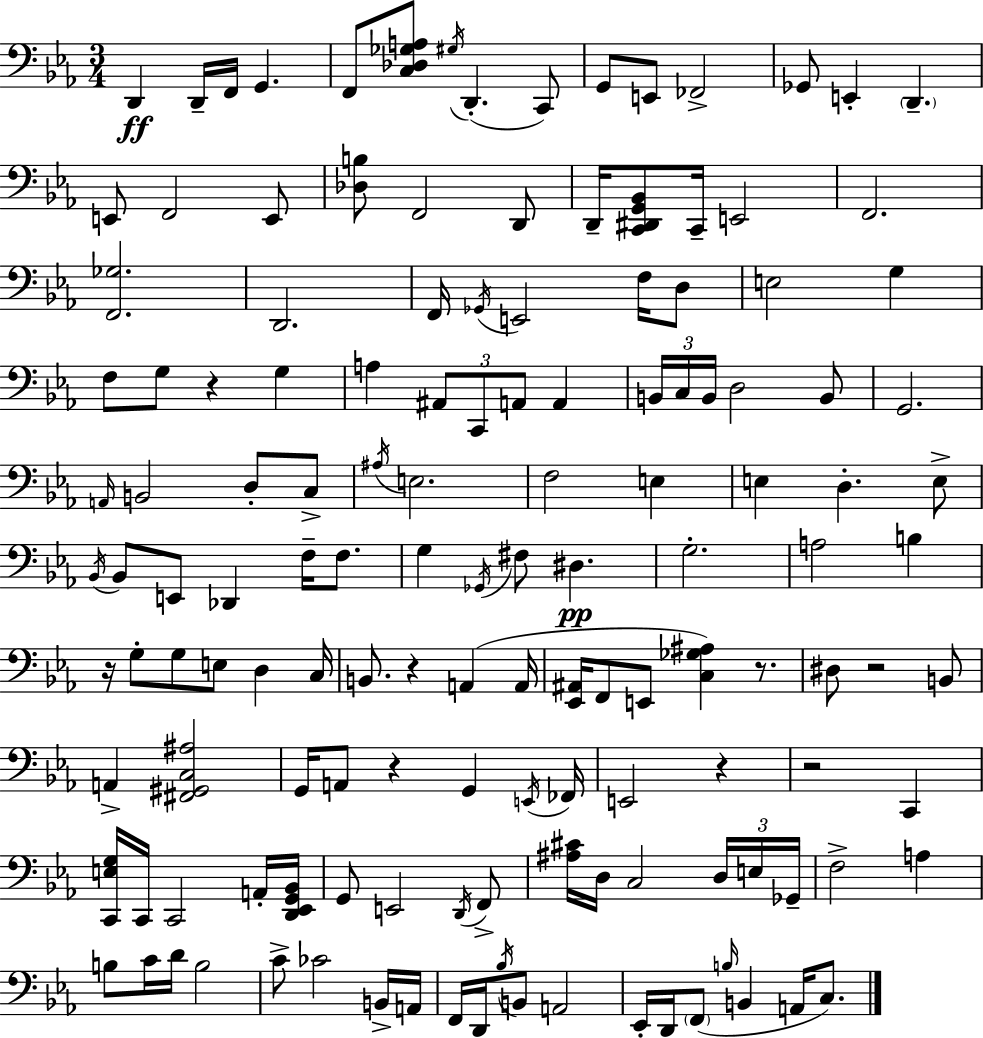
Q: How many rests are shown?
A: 8